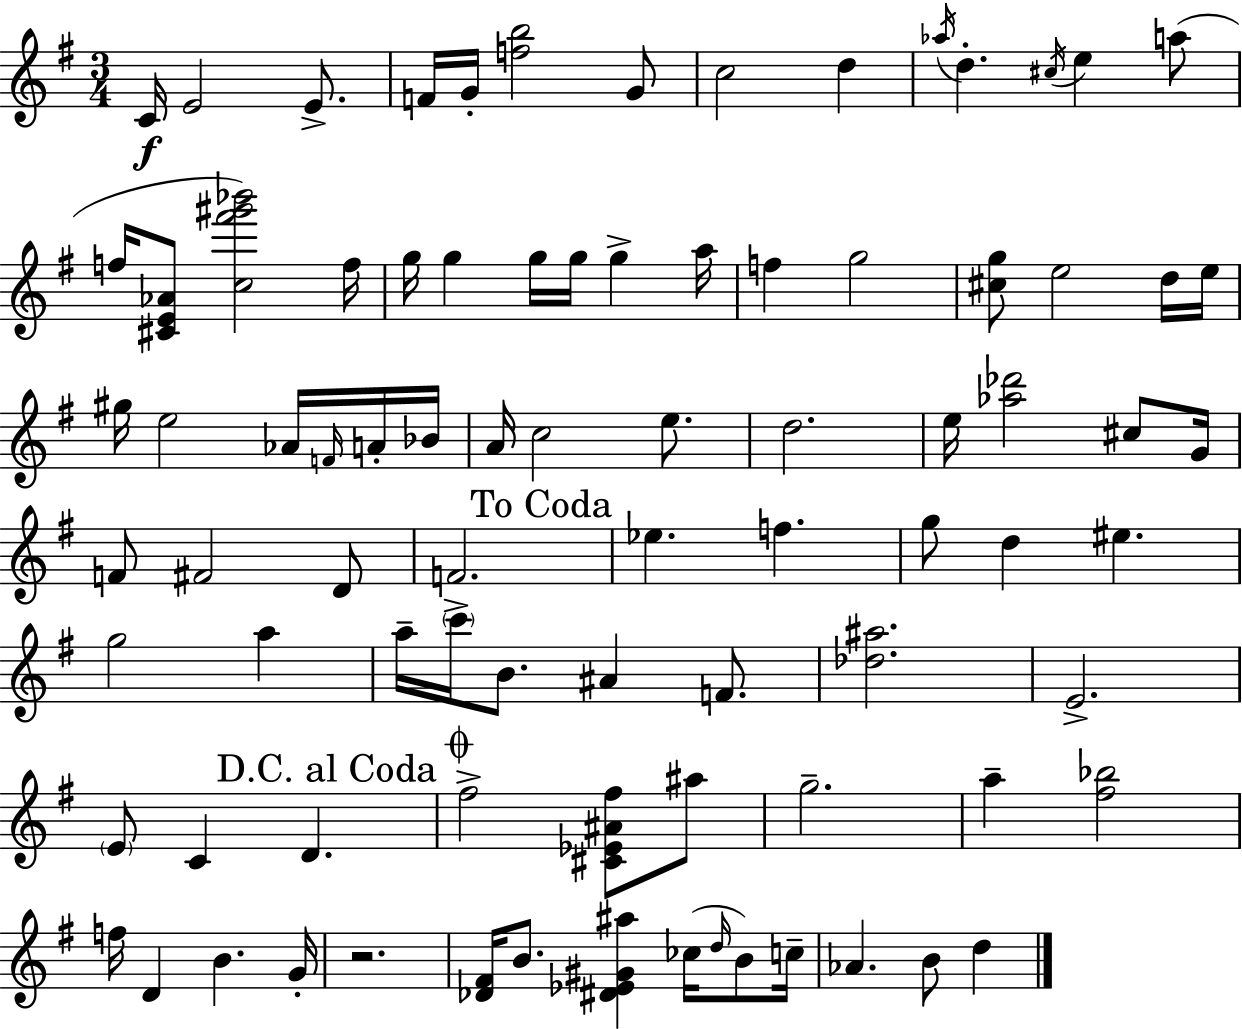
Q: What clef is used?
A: treble